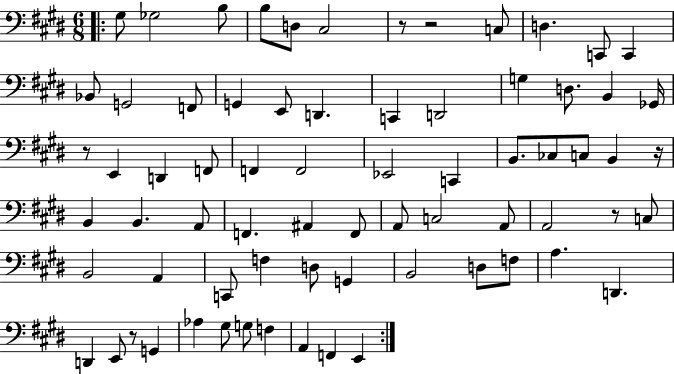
G#3/e Gb3/h B3/e B3/e D3/e C#3/h R/e R/h C3/e D3/q. C2/e C2/q Bb2/e G2/h F2/e G2/q E2/e D2/q. C2/q D2/h G3/q D3/e. B2/q Gb2/s R/e E2/q D2/q F2/e F2/q F2/h Eb2/h C2/q B2/e. Cb3/e C3/e B2/q R/s B2/q B2/q. A2/e F2/q. A#2/q F2/e A2/e C3/h A2/e A2/h R/e C3/e B2/h A2/q C2/e F3/q D3/e G2/q B2/h D3/e F3/e A3/q. D2/q. D2/q E2/e R/e G2/q Ab3/q G#3/e G3/e F3/q A2/q F2/q E2/q